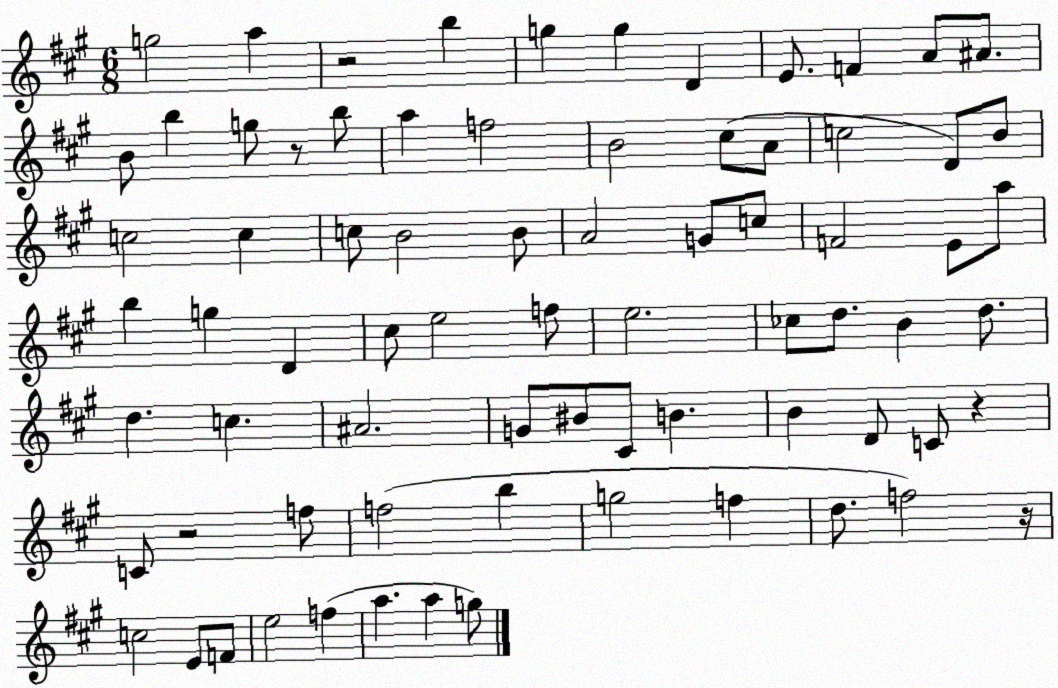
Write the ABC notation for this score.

X:1
T:
M:6/8
L:1/8
K:A
=g4 a2 | z4 b2 | =g2 =g2 D2 | E3/2 =F2 A ^A3/2 |
B b2 =g z b | a2 =f4 | B4 (c A | =c4 D) B |
=c4 =c2 | =c B4 B | A4 =G =c | =F4 E a |
b2 =g2 D2 | c e4 =f | e6 | _c d3/2 B2 d3/2 |
d3 =c3 | ^A6 | =G ^B C =B3 | B2 D =C z2 |
=C z4 =f | (=f4 b2 | =g4 =f2 | d3/2 =f4) z/2 |
=c4 E =F | e4 (=f2 | a3 a2 =g) |]